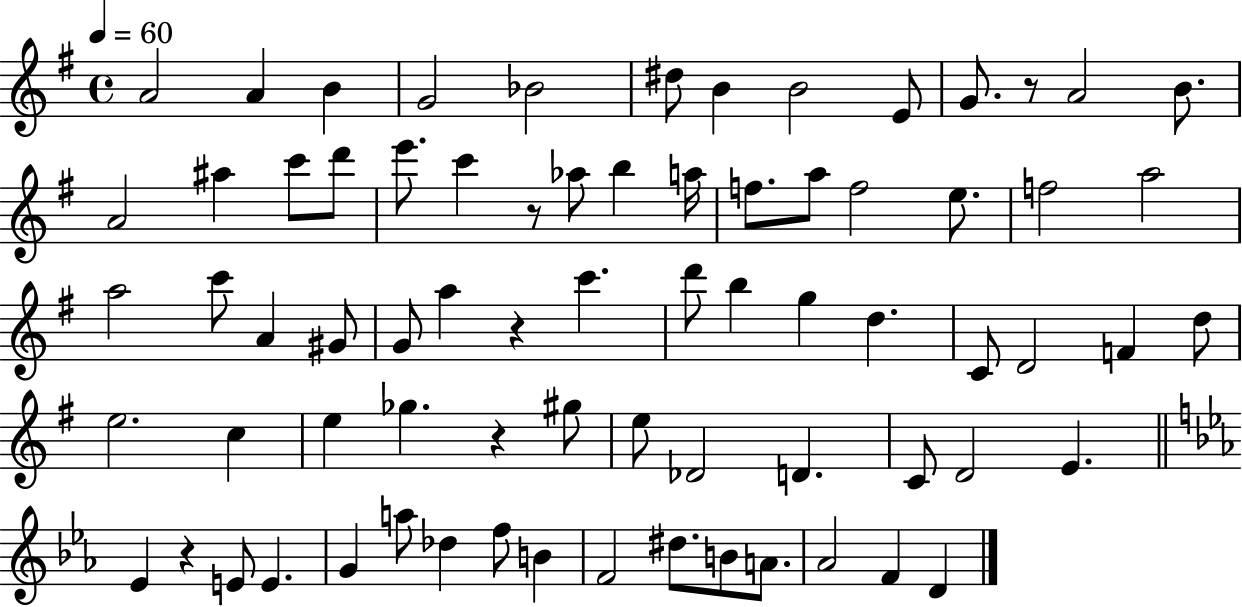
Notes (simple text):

A4/h A4/q B4/q G4/h Bb4/h D#5/e B4/q B4/h E4/e G4/e. R/e A4/h B4/e. A4/h A#5/q C6/e D6/e E6/e. C6/q R/e Ab5/e B5/q A5/s F5/e. A5/e F5/h E5/e. F5/h A5/h A5/h C6/e A4/q G#4/e G4/e A5/q R/q C6/q. D6/e B5/q G5/q D5/q. C4/e D4/h F4/q D5/e E5/h. C5/q E5/q Gb5/q. R/q G#5/e E5/e Db4/h D4/q. C4/e D4/h E4/q. Eb4/q R/q E4/e E4/q. G4/q A5/e Db5/q F5/e B4/q F4/h D#5/e. B4/e A4/e. Ab4/h F4/q D4/q